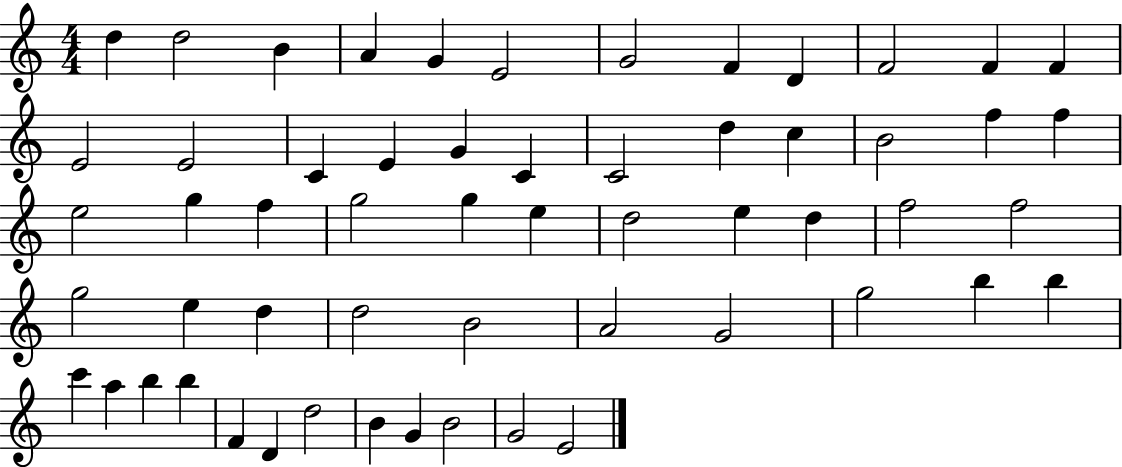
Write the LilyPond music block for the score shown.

{
  \clef treble
  \numericTimeSignature
  \time 4/4
  \key c \major
  d''4 d''2 b'4 | a'4 g'4 e'2 | g'2 f'4 d'4 | f'2 f'4 f'4 | \break e'2 e'2 | c'4 e'4 g'4 c'4 | c'2 d''4 c''4 | b'2 f''4 f''4 | \break e''2 g''4 f''4 | g''2 g''4 e''4 | d''2 e''4 d''4 | f''2 f''2 | \break g''2 e''4 d''4 | d''2 b'2 | a'2 g'2 | g''2 b''4 b''4 | \break c'''4 a''4 b''4 b''4 | f'4 d'4 d''2 | b'4 g'4 b'2 | g'2 e'2 | \break \bar "|."
}